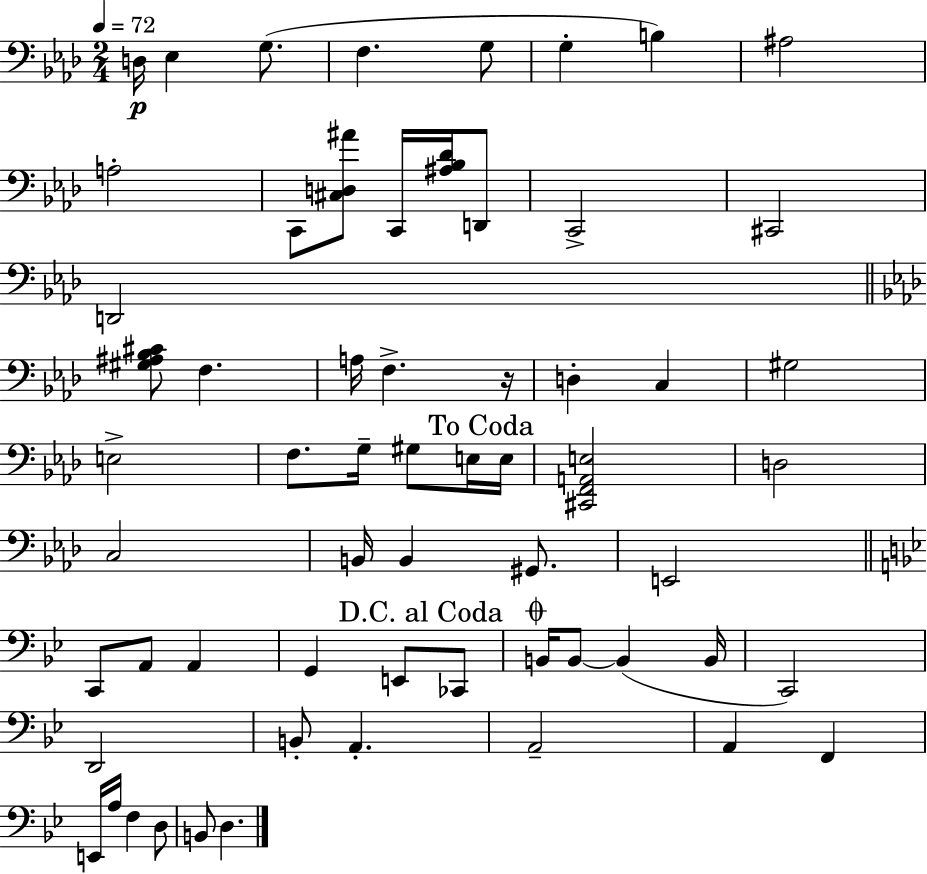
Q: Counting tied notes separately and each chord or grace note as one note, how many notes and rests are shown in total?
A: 61